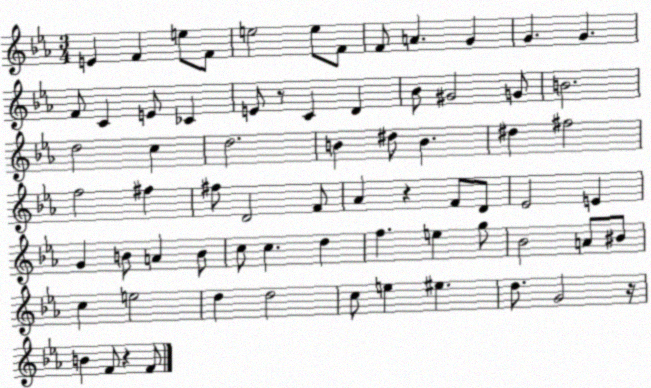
X:1
T:
M:3/4
L:1/8
K:Eb
=E2 F2 =e F | =e4 =e F | F =A3 G2 | G3 G3 |
F C2 =E _C2 | =E z C2 D2 | B ^G4 =G | =B6 |
d4 c2 | d6 | =B2 ^d =B3 | ^d2 ^f4 |
f4 ^f2 | ^f D4 =F | A2 z2 F D | E4 =E2 |
G2 =B =A2 =B | c c3 d2 | f3 =e2 g | B4 =A ^B |
c2 =e4 | d2 d4 | c =e2 ^e3 | d3/2 G4 z/2 |
=B2 F z2 F |]